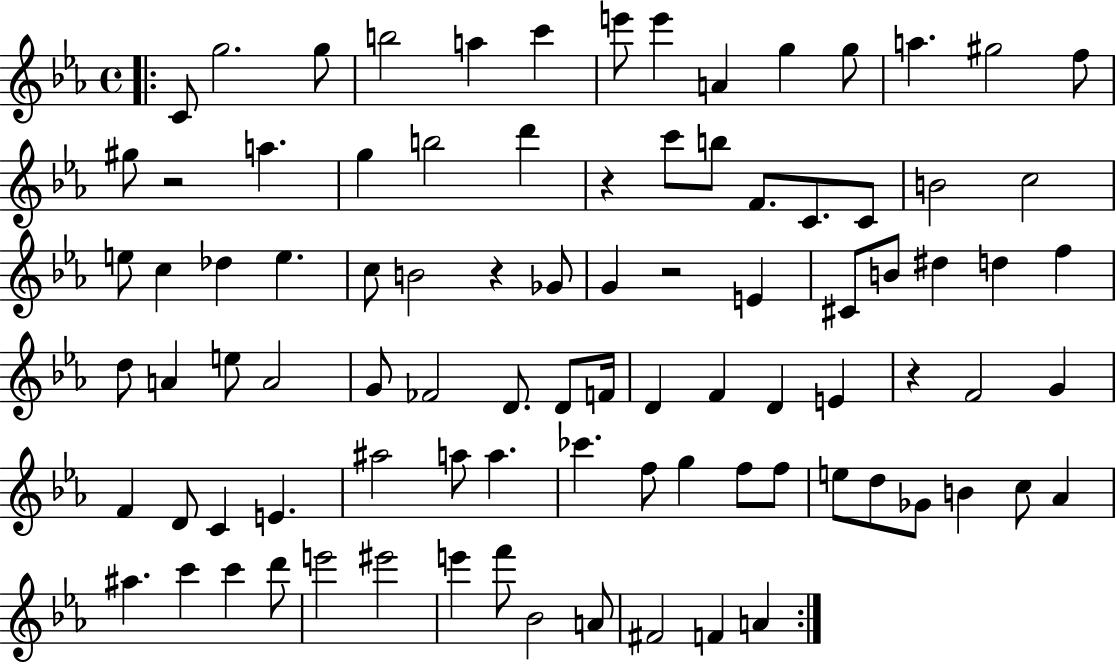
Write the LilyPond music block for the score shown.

{
  \clef treble
  \time 4/4
  \defaultTimeSignature
  \key ees \major
  \repeat volta 2 { \bar ".|:" c'8 g''2. g''8 | b''2 a''4 c'''4 | e'''8 e'''4 a'4 g''4 g''8 | a''4. gis''2 f''8 | \break gis''8 r2 a''4. | g''4 b''2 d'''4 | r4 c'''8 b''8 f'8. c'8. c'8 | b'2 c''2 | \break e''8 c''4 des''4 e''4. | c''8 b'2 r4 ges'8 | g'4 r2 e'4 | cis'8 b'8 dis''4 d''4 f''4 | \break d''8 a'4 e''8 a'2 | g'8 fes'2 d'8. d'8 f'16 | d'4 f'4 d'4 e'4 | r4 f'2 g'4 | \break f'4 d'8 c'4 e'4. | ais''2 a''8 a''4. | ces'''4. f''8 g''4 f''8 f''8 | e''8 d''8 ges'8 b'4 c''8 aes'4 | \break ais''4. c'''4 c'''4 d'''8 | e'''2 eis'''2 | e'''4 f'''8 bes'2 a'8 | fis'2 f'4 a'4 | \break }
}